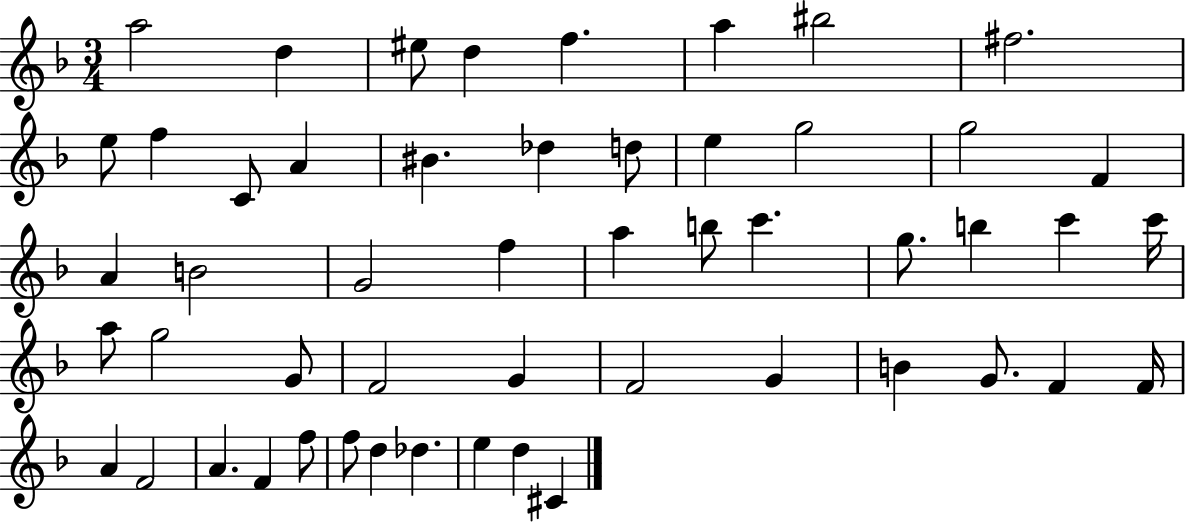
A5/h D5/q E#5/e D5/q F5/q. A5/q B#5/h F#5/h. E5/e F5/q C4/e A4/q B#4/q. Db5/q D5/e E5/q G5/h G5/h F4/q A4/q B4/h G4/h F5/q A5/q B5/e C6/q. G5/e. B5/q C6/q C6/s A5/e G5/h G4/e F4/h G4/q F4/h G4/q B4/q G4/e. F4/q F4/s A4/q F4/h A4/q. F4/q F5/e F5/e D5/q Db5/q. E5/q D5/q C#4/q